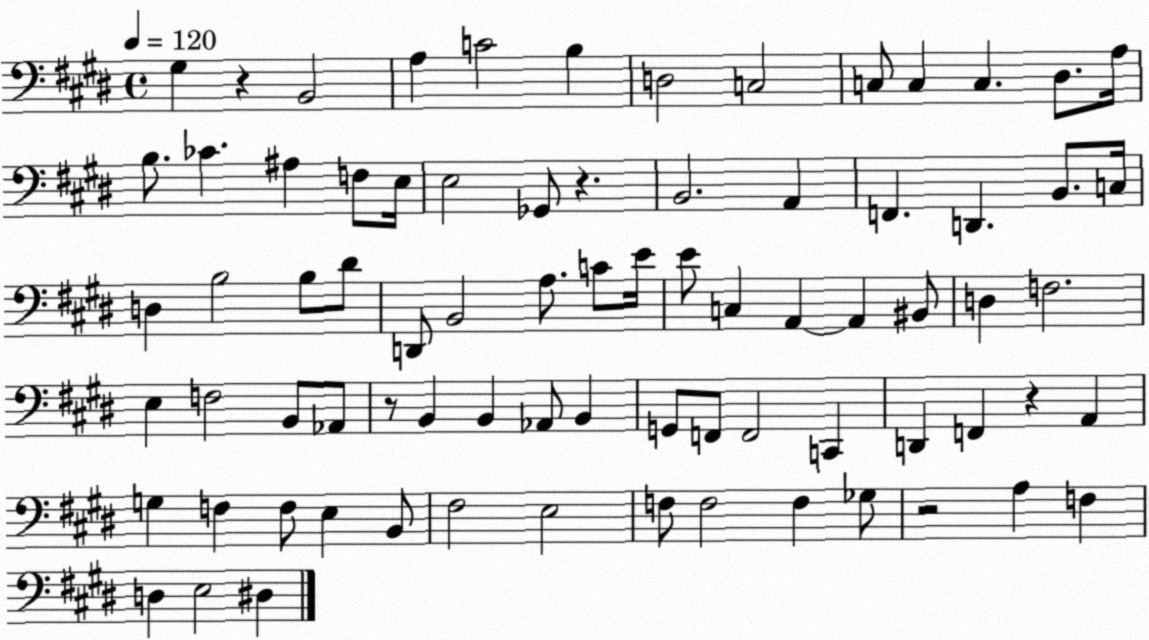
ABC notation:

X:1
T:
M:C
L:1/8
Q:1/4=120
K:E clef=bass
G,2 z2 B,,4 | A,2 =C4 B,2 | =D,4 =C,4 | =C, =C,2 =C,3 D,3/2 A,/2 |
B,3/2 _C3 ^A,2 =F, E,/2 | E,4 _G,, z3 | B,,6 A,,2 | =F,,3 =D,,3 B,,3/2 =C,/2 |
=D,2 B,4 B, ^D | =D,, B,,4 A,3/2 =C E/2 | E =C,2 A,,2- A,,2 ^B,, | =D,2 =F,6 |
E,2 =F,4 B,, _A,, | z B,,2 B,,2 _A,, B,,2 | =G,, =F,, =F,,4 =C,,2 | =D,,2 =F,,2 z2 A,,2 |
=G,2 =F,2 =F, E,2 B,, | F,4 E,4 | =F, =F,4 =F,2 _G, | z4 A,2 =F,2 |
=D,2 E,4 ^D,2 |]